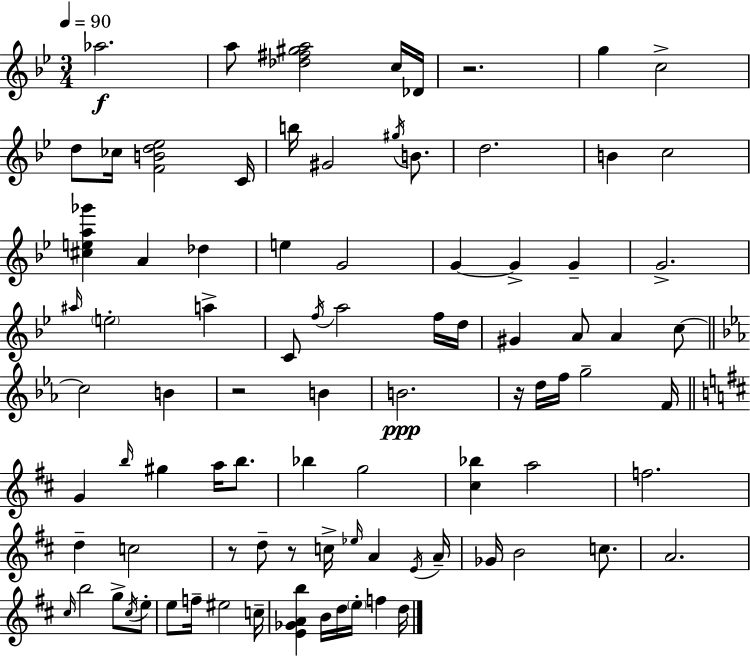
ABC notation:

X:1
T:
M:3/4
L:1/8
Q:1/4=90
K:Gm
!f!_a6 | a [_d^f^ga]4 c/2 _D/2 | z6 | g2 !accent!c4 |
d _c/2 [F=Bde]4 =C/2 | =b/2 ^G4 {/^g/2} =B3/2 | d6 | =B2 c4 |
[^c=ea_g']2 A2 _d2 | =e2 G4 | G2- !accent!G2 !tenuto!G2 | !accent!G6 |
{^a/2} .=e4 !accent!=a2 | C {/f/2} a4 f/2 d/2 | ^G2 A A2 c- ||
K:Cm
c4 =B2 | z4 =B2 | !ppp!=B6 | z/2 d/2 f/2 !tenuto!g4 F/2 ||
K:Bm
G2 {b/2} ^g2 a/2 b3/2 | _b2 g4 | [c_b]2 a4 | =f6 |
!tenuto!d2 =c4 | z !tenuto!d z !accent!=c/2 {_e/2} A2 {/=E/2} !tenuto!A/2 | _G/2 B4 =c3/2 | A6 |
{c/2} b4 !accent!g {/c/2} .e | e !tenuto!=f/2 ^e4 !tenuto!=c/2 | [E_GAb]2 B/2 d/2 .e/2 =f2 d/2 |]